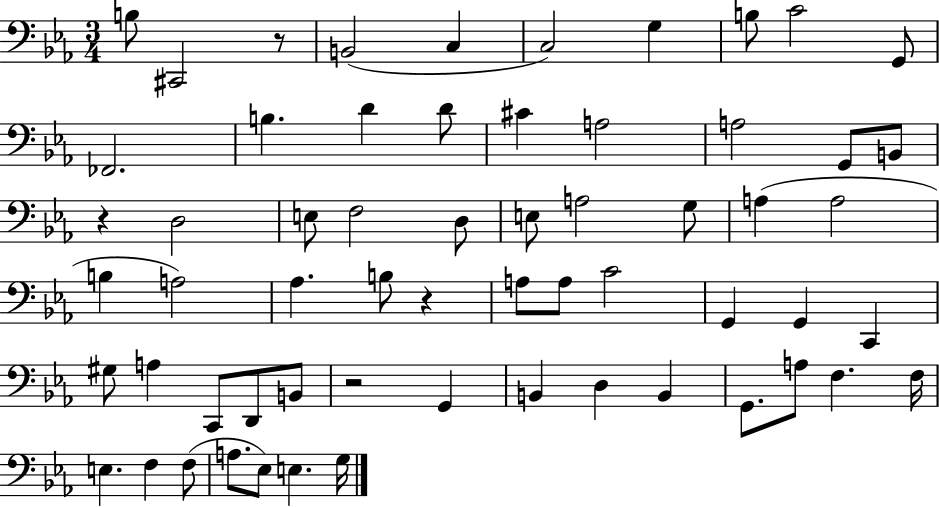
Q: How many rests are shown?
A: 4